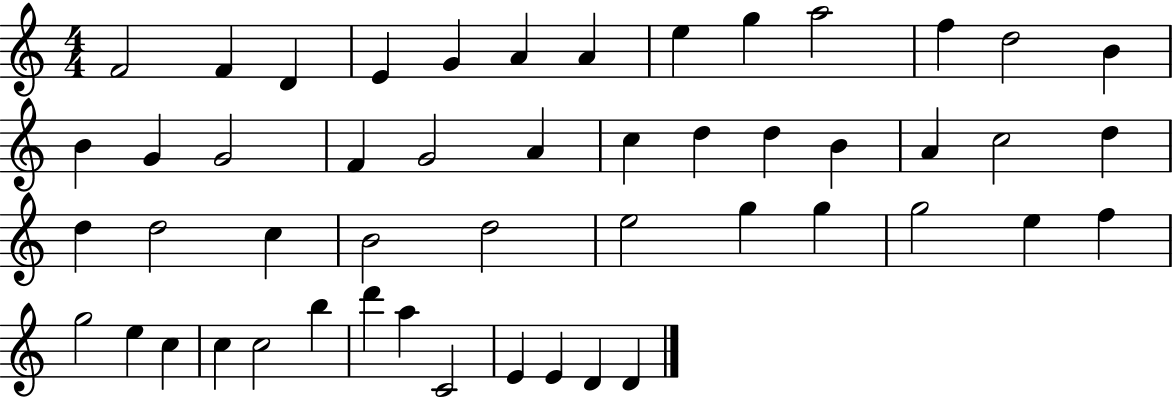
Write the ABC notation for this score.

X:1
T:
M:4/4
L:1/8
K:C
F4 F2 D2 | E2 G2 A2 A2 | e2 g2 a4 | f2 d4 B2 |
B2 G2 G4 | F2 G4 A2 | c2 d2 d2 B2 | A2 c4 d2 |
d2 d4 c2 | B4 d4 | e4 g2 g2 | g4 e2 f2 |
g4 e2 c2 | c2 c4 b2 | d'2 a2 C4 | E2 E2 D2 D2 |]